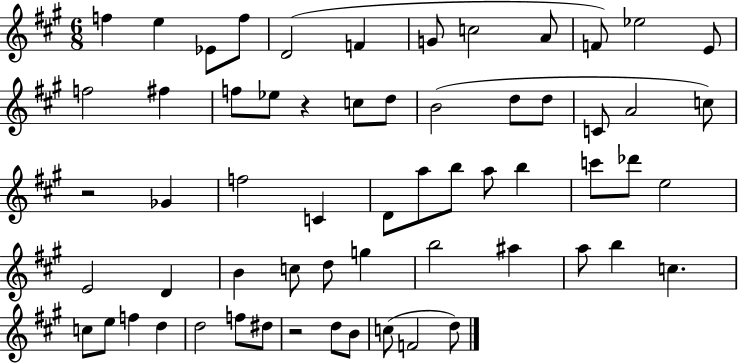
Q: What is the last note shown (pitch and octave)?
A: D5